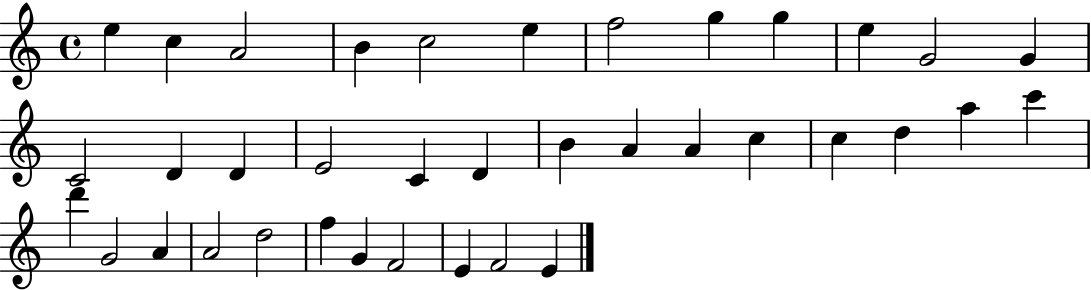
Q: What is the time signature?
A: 4/4